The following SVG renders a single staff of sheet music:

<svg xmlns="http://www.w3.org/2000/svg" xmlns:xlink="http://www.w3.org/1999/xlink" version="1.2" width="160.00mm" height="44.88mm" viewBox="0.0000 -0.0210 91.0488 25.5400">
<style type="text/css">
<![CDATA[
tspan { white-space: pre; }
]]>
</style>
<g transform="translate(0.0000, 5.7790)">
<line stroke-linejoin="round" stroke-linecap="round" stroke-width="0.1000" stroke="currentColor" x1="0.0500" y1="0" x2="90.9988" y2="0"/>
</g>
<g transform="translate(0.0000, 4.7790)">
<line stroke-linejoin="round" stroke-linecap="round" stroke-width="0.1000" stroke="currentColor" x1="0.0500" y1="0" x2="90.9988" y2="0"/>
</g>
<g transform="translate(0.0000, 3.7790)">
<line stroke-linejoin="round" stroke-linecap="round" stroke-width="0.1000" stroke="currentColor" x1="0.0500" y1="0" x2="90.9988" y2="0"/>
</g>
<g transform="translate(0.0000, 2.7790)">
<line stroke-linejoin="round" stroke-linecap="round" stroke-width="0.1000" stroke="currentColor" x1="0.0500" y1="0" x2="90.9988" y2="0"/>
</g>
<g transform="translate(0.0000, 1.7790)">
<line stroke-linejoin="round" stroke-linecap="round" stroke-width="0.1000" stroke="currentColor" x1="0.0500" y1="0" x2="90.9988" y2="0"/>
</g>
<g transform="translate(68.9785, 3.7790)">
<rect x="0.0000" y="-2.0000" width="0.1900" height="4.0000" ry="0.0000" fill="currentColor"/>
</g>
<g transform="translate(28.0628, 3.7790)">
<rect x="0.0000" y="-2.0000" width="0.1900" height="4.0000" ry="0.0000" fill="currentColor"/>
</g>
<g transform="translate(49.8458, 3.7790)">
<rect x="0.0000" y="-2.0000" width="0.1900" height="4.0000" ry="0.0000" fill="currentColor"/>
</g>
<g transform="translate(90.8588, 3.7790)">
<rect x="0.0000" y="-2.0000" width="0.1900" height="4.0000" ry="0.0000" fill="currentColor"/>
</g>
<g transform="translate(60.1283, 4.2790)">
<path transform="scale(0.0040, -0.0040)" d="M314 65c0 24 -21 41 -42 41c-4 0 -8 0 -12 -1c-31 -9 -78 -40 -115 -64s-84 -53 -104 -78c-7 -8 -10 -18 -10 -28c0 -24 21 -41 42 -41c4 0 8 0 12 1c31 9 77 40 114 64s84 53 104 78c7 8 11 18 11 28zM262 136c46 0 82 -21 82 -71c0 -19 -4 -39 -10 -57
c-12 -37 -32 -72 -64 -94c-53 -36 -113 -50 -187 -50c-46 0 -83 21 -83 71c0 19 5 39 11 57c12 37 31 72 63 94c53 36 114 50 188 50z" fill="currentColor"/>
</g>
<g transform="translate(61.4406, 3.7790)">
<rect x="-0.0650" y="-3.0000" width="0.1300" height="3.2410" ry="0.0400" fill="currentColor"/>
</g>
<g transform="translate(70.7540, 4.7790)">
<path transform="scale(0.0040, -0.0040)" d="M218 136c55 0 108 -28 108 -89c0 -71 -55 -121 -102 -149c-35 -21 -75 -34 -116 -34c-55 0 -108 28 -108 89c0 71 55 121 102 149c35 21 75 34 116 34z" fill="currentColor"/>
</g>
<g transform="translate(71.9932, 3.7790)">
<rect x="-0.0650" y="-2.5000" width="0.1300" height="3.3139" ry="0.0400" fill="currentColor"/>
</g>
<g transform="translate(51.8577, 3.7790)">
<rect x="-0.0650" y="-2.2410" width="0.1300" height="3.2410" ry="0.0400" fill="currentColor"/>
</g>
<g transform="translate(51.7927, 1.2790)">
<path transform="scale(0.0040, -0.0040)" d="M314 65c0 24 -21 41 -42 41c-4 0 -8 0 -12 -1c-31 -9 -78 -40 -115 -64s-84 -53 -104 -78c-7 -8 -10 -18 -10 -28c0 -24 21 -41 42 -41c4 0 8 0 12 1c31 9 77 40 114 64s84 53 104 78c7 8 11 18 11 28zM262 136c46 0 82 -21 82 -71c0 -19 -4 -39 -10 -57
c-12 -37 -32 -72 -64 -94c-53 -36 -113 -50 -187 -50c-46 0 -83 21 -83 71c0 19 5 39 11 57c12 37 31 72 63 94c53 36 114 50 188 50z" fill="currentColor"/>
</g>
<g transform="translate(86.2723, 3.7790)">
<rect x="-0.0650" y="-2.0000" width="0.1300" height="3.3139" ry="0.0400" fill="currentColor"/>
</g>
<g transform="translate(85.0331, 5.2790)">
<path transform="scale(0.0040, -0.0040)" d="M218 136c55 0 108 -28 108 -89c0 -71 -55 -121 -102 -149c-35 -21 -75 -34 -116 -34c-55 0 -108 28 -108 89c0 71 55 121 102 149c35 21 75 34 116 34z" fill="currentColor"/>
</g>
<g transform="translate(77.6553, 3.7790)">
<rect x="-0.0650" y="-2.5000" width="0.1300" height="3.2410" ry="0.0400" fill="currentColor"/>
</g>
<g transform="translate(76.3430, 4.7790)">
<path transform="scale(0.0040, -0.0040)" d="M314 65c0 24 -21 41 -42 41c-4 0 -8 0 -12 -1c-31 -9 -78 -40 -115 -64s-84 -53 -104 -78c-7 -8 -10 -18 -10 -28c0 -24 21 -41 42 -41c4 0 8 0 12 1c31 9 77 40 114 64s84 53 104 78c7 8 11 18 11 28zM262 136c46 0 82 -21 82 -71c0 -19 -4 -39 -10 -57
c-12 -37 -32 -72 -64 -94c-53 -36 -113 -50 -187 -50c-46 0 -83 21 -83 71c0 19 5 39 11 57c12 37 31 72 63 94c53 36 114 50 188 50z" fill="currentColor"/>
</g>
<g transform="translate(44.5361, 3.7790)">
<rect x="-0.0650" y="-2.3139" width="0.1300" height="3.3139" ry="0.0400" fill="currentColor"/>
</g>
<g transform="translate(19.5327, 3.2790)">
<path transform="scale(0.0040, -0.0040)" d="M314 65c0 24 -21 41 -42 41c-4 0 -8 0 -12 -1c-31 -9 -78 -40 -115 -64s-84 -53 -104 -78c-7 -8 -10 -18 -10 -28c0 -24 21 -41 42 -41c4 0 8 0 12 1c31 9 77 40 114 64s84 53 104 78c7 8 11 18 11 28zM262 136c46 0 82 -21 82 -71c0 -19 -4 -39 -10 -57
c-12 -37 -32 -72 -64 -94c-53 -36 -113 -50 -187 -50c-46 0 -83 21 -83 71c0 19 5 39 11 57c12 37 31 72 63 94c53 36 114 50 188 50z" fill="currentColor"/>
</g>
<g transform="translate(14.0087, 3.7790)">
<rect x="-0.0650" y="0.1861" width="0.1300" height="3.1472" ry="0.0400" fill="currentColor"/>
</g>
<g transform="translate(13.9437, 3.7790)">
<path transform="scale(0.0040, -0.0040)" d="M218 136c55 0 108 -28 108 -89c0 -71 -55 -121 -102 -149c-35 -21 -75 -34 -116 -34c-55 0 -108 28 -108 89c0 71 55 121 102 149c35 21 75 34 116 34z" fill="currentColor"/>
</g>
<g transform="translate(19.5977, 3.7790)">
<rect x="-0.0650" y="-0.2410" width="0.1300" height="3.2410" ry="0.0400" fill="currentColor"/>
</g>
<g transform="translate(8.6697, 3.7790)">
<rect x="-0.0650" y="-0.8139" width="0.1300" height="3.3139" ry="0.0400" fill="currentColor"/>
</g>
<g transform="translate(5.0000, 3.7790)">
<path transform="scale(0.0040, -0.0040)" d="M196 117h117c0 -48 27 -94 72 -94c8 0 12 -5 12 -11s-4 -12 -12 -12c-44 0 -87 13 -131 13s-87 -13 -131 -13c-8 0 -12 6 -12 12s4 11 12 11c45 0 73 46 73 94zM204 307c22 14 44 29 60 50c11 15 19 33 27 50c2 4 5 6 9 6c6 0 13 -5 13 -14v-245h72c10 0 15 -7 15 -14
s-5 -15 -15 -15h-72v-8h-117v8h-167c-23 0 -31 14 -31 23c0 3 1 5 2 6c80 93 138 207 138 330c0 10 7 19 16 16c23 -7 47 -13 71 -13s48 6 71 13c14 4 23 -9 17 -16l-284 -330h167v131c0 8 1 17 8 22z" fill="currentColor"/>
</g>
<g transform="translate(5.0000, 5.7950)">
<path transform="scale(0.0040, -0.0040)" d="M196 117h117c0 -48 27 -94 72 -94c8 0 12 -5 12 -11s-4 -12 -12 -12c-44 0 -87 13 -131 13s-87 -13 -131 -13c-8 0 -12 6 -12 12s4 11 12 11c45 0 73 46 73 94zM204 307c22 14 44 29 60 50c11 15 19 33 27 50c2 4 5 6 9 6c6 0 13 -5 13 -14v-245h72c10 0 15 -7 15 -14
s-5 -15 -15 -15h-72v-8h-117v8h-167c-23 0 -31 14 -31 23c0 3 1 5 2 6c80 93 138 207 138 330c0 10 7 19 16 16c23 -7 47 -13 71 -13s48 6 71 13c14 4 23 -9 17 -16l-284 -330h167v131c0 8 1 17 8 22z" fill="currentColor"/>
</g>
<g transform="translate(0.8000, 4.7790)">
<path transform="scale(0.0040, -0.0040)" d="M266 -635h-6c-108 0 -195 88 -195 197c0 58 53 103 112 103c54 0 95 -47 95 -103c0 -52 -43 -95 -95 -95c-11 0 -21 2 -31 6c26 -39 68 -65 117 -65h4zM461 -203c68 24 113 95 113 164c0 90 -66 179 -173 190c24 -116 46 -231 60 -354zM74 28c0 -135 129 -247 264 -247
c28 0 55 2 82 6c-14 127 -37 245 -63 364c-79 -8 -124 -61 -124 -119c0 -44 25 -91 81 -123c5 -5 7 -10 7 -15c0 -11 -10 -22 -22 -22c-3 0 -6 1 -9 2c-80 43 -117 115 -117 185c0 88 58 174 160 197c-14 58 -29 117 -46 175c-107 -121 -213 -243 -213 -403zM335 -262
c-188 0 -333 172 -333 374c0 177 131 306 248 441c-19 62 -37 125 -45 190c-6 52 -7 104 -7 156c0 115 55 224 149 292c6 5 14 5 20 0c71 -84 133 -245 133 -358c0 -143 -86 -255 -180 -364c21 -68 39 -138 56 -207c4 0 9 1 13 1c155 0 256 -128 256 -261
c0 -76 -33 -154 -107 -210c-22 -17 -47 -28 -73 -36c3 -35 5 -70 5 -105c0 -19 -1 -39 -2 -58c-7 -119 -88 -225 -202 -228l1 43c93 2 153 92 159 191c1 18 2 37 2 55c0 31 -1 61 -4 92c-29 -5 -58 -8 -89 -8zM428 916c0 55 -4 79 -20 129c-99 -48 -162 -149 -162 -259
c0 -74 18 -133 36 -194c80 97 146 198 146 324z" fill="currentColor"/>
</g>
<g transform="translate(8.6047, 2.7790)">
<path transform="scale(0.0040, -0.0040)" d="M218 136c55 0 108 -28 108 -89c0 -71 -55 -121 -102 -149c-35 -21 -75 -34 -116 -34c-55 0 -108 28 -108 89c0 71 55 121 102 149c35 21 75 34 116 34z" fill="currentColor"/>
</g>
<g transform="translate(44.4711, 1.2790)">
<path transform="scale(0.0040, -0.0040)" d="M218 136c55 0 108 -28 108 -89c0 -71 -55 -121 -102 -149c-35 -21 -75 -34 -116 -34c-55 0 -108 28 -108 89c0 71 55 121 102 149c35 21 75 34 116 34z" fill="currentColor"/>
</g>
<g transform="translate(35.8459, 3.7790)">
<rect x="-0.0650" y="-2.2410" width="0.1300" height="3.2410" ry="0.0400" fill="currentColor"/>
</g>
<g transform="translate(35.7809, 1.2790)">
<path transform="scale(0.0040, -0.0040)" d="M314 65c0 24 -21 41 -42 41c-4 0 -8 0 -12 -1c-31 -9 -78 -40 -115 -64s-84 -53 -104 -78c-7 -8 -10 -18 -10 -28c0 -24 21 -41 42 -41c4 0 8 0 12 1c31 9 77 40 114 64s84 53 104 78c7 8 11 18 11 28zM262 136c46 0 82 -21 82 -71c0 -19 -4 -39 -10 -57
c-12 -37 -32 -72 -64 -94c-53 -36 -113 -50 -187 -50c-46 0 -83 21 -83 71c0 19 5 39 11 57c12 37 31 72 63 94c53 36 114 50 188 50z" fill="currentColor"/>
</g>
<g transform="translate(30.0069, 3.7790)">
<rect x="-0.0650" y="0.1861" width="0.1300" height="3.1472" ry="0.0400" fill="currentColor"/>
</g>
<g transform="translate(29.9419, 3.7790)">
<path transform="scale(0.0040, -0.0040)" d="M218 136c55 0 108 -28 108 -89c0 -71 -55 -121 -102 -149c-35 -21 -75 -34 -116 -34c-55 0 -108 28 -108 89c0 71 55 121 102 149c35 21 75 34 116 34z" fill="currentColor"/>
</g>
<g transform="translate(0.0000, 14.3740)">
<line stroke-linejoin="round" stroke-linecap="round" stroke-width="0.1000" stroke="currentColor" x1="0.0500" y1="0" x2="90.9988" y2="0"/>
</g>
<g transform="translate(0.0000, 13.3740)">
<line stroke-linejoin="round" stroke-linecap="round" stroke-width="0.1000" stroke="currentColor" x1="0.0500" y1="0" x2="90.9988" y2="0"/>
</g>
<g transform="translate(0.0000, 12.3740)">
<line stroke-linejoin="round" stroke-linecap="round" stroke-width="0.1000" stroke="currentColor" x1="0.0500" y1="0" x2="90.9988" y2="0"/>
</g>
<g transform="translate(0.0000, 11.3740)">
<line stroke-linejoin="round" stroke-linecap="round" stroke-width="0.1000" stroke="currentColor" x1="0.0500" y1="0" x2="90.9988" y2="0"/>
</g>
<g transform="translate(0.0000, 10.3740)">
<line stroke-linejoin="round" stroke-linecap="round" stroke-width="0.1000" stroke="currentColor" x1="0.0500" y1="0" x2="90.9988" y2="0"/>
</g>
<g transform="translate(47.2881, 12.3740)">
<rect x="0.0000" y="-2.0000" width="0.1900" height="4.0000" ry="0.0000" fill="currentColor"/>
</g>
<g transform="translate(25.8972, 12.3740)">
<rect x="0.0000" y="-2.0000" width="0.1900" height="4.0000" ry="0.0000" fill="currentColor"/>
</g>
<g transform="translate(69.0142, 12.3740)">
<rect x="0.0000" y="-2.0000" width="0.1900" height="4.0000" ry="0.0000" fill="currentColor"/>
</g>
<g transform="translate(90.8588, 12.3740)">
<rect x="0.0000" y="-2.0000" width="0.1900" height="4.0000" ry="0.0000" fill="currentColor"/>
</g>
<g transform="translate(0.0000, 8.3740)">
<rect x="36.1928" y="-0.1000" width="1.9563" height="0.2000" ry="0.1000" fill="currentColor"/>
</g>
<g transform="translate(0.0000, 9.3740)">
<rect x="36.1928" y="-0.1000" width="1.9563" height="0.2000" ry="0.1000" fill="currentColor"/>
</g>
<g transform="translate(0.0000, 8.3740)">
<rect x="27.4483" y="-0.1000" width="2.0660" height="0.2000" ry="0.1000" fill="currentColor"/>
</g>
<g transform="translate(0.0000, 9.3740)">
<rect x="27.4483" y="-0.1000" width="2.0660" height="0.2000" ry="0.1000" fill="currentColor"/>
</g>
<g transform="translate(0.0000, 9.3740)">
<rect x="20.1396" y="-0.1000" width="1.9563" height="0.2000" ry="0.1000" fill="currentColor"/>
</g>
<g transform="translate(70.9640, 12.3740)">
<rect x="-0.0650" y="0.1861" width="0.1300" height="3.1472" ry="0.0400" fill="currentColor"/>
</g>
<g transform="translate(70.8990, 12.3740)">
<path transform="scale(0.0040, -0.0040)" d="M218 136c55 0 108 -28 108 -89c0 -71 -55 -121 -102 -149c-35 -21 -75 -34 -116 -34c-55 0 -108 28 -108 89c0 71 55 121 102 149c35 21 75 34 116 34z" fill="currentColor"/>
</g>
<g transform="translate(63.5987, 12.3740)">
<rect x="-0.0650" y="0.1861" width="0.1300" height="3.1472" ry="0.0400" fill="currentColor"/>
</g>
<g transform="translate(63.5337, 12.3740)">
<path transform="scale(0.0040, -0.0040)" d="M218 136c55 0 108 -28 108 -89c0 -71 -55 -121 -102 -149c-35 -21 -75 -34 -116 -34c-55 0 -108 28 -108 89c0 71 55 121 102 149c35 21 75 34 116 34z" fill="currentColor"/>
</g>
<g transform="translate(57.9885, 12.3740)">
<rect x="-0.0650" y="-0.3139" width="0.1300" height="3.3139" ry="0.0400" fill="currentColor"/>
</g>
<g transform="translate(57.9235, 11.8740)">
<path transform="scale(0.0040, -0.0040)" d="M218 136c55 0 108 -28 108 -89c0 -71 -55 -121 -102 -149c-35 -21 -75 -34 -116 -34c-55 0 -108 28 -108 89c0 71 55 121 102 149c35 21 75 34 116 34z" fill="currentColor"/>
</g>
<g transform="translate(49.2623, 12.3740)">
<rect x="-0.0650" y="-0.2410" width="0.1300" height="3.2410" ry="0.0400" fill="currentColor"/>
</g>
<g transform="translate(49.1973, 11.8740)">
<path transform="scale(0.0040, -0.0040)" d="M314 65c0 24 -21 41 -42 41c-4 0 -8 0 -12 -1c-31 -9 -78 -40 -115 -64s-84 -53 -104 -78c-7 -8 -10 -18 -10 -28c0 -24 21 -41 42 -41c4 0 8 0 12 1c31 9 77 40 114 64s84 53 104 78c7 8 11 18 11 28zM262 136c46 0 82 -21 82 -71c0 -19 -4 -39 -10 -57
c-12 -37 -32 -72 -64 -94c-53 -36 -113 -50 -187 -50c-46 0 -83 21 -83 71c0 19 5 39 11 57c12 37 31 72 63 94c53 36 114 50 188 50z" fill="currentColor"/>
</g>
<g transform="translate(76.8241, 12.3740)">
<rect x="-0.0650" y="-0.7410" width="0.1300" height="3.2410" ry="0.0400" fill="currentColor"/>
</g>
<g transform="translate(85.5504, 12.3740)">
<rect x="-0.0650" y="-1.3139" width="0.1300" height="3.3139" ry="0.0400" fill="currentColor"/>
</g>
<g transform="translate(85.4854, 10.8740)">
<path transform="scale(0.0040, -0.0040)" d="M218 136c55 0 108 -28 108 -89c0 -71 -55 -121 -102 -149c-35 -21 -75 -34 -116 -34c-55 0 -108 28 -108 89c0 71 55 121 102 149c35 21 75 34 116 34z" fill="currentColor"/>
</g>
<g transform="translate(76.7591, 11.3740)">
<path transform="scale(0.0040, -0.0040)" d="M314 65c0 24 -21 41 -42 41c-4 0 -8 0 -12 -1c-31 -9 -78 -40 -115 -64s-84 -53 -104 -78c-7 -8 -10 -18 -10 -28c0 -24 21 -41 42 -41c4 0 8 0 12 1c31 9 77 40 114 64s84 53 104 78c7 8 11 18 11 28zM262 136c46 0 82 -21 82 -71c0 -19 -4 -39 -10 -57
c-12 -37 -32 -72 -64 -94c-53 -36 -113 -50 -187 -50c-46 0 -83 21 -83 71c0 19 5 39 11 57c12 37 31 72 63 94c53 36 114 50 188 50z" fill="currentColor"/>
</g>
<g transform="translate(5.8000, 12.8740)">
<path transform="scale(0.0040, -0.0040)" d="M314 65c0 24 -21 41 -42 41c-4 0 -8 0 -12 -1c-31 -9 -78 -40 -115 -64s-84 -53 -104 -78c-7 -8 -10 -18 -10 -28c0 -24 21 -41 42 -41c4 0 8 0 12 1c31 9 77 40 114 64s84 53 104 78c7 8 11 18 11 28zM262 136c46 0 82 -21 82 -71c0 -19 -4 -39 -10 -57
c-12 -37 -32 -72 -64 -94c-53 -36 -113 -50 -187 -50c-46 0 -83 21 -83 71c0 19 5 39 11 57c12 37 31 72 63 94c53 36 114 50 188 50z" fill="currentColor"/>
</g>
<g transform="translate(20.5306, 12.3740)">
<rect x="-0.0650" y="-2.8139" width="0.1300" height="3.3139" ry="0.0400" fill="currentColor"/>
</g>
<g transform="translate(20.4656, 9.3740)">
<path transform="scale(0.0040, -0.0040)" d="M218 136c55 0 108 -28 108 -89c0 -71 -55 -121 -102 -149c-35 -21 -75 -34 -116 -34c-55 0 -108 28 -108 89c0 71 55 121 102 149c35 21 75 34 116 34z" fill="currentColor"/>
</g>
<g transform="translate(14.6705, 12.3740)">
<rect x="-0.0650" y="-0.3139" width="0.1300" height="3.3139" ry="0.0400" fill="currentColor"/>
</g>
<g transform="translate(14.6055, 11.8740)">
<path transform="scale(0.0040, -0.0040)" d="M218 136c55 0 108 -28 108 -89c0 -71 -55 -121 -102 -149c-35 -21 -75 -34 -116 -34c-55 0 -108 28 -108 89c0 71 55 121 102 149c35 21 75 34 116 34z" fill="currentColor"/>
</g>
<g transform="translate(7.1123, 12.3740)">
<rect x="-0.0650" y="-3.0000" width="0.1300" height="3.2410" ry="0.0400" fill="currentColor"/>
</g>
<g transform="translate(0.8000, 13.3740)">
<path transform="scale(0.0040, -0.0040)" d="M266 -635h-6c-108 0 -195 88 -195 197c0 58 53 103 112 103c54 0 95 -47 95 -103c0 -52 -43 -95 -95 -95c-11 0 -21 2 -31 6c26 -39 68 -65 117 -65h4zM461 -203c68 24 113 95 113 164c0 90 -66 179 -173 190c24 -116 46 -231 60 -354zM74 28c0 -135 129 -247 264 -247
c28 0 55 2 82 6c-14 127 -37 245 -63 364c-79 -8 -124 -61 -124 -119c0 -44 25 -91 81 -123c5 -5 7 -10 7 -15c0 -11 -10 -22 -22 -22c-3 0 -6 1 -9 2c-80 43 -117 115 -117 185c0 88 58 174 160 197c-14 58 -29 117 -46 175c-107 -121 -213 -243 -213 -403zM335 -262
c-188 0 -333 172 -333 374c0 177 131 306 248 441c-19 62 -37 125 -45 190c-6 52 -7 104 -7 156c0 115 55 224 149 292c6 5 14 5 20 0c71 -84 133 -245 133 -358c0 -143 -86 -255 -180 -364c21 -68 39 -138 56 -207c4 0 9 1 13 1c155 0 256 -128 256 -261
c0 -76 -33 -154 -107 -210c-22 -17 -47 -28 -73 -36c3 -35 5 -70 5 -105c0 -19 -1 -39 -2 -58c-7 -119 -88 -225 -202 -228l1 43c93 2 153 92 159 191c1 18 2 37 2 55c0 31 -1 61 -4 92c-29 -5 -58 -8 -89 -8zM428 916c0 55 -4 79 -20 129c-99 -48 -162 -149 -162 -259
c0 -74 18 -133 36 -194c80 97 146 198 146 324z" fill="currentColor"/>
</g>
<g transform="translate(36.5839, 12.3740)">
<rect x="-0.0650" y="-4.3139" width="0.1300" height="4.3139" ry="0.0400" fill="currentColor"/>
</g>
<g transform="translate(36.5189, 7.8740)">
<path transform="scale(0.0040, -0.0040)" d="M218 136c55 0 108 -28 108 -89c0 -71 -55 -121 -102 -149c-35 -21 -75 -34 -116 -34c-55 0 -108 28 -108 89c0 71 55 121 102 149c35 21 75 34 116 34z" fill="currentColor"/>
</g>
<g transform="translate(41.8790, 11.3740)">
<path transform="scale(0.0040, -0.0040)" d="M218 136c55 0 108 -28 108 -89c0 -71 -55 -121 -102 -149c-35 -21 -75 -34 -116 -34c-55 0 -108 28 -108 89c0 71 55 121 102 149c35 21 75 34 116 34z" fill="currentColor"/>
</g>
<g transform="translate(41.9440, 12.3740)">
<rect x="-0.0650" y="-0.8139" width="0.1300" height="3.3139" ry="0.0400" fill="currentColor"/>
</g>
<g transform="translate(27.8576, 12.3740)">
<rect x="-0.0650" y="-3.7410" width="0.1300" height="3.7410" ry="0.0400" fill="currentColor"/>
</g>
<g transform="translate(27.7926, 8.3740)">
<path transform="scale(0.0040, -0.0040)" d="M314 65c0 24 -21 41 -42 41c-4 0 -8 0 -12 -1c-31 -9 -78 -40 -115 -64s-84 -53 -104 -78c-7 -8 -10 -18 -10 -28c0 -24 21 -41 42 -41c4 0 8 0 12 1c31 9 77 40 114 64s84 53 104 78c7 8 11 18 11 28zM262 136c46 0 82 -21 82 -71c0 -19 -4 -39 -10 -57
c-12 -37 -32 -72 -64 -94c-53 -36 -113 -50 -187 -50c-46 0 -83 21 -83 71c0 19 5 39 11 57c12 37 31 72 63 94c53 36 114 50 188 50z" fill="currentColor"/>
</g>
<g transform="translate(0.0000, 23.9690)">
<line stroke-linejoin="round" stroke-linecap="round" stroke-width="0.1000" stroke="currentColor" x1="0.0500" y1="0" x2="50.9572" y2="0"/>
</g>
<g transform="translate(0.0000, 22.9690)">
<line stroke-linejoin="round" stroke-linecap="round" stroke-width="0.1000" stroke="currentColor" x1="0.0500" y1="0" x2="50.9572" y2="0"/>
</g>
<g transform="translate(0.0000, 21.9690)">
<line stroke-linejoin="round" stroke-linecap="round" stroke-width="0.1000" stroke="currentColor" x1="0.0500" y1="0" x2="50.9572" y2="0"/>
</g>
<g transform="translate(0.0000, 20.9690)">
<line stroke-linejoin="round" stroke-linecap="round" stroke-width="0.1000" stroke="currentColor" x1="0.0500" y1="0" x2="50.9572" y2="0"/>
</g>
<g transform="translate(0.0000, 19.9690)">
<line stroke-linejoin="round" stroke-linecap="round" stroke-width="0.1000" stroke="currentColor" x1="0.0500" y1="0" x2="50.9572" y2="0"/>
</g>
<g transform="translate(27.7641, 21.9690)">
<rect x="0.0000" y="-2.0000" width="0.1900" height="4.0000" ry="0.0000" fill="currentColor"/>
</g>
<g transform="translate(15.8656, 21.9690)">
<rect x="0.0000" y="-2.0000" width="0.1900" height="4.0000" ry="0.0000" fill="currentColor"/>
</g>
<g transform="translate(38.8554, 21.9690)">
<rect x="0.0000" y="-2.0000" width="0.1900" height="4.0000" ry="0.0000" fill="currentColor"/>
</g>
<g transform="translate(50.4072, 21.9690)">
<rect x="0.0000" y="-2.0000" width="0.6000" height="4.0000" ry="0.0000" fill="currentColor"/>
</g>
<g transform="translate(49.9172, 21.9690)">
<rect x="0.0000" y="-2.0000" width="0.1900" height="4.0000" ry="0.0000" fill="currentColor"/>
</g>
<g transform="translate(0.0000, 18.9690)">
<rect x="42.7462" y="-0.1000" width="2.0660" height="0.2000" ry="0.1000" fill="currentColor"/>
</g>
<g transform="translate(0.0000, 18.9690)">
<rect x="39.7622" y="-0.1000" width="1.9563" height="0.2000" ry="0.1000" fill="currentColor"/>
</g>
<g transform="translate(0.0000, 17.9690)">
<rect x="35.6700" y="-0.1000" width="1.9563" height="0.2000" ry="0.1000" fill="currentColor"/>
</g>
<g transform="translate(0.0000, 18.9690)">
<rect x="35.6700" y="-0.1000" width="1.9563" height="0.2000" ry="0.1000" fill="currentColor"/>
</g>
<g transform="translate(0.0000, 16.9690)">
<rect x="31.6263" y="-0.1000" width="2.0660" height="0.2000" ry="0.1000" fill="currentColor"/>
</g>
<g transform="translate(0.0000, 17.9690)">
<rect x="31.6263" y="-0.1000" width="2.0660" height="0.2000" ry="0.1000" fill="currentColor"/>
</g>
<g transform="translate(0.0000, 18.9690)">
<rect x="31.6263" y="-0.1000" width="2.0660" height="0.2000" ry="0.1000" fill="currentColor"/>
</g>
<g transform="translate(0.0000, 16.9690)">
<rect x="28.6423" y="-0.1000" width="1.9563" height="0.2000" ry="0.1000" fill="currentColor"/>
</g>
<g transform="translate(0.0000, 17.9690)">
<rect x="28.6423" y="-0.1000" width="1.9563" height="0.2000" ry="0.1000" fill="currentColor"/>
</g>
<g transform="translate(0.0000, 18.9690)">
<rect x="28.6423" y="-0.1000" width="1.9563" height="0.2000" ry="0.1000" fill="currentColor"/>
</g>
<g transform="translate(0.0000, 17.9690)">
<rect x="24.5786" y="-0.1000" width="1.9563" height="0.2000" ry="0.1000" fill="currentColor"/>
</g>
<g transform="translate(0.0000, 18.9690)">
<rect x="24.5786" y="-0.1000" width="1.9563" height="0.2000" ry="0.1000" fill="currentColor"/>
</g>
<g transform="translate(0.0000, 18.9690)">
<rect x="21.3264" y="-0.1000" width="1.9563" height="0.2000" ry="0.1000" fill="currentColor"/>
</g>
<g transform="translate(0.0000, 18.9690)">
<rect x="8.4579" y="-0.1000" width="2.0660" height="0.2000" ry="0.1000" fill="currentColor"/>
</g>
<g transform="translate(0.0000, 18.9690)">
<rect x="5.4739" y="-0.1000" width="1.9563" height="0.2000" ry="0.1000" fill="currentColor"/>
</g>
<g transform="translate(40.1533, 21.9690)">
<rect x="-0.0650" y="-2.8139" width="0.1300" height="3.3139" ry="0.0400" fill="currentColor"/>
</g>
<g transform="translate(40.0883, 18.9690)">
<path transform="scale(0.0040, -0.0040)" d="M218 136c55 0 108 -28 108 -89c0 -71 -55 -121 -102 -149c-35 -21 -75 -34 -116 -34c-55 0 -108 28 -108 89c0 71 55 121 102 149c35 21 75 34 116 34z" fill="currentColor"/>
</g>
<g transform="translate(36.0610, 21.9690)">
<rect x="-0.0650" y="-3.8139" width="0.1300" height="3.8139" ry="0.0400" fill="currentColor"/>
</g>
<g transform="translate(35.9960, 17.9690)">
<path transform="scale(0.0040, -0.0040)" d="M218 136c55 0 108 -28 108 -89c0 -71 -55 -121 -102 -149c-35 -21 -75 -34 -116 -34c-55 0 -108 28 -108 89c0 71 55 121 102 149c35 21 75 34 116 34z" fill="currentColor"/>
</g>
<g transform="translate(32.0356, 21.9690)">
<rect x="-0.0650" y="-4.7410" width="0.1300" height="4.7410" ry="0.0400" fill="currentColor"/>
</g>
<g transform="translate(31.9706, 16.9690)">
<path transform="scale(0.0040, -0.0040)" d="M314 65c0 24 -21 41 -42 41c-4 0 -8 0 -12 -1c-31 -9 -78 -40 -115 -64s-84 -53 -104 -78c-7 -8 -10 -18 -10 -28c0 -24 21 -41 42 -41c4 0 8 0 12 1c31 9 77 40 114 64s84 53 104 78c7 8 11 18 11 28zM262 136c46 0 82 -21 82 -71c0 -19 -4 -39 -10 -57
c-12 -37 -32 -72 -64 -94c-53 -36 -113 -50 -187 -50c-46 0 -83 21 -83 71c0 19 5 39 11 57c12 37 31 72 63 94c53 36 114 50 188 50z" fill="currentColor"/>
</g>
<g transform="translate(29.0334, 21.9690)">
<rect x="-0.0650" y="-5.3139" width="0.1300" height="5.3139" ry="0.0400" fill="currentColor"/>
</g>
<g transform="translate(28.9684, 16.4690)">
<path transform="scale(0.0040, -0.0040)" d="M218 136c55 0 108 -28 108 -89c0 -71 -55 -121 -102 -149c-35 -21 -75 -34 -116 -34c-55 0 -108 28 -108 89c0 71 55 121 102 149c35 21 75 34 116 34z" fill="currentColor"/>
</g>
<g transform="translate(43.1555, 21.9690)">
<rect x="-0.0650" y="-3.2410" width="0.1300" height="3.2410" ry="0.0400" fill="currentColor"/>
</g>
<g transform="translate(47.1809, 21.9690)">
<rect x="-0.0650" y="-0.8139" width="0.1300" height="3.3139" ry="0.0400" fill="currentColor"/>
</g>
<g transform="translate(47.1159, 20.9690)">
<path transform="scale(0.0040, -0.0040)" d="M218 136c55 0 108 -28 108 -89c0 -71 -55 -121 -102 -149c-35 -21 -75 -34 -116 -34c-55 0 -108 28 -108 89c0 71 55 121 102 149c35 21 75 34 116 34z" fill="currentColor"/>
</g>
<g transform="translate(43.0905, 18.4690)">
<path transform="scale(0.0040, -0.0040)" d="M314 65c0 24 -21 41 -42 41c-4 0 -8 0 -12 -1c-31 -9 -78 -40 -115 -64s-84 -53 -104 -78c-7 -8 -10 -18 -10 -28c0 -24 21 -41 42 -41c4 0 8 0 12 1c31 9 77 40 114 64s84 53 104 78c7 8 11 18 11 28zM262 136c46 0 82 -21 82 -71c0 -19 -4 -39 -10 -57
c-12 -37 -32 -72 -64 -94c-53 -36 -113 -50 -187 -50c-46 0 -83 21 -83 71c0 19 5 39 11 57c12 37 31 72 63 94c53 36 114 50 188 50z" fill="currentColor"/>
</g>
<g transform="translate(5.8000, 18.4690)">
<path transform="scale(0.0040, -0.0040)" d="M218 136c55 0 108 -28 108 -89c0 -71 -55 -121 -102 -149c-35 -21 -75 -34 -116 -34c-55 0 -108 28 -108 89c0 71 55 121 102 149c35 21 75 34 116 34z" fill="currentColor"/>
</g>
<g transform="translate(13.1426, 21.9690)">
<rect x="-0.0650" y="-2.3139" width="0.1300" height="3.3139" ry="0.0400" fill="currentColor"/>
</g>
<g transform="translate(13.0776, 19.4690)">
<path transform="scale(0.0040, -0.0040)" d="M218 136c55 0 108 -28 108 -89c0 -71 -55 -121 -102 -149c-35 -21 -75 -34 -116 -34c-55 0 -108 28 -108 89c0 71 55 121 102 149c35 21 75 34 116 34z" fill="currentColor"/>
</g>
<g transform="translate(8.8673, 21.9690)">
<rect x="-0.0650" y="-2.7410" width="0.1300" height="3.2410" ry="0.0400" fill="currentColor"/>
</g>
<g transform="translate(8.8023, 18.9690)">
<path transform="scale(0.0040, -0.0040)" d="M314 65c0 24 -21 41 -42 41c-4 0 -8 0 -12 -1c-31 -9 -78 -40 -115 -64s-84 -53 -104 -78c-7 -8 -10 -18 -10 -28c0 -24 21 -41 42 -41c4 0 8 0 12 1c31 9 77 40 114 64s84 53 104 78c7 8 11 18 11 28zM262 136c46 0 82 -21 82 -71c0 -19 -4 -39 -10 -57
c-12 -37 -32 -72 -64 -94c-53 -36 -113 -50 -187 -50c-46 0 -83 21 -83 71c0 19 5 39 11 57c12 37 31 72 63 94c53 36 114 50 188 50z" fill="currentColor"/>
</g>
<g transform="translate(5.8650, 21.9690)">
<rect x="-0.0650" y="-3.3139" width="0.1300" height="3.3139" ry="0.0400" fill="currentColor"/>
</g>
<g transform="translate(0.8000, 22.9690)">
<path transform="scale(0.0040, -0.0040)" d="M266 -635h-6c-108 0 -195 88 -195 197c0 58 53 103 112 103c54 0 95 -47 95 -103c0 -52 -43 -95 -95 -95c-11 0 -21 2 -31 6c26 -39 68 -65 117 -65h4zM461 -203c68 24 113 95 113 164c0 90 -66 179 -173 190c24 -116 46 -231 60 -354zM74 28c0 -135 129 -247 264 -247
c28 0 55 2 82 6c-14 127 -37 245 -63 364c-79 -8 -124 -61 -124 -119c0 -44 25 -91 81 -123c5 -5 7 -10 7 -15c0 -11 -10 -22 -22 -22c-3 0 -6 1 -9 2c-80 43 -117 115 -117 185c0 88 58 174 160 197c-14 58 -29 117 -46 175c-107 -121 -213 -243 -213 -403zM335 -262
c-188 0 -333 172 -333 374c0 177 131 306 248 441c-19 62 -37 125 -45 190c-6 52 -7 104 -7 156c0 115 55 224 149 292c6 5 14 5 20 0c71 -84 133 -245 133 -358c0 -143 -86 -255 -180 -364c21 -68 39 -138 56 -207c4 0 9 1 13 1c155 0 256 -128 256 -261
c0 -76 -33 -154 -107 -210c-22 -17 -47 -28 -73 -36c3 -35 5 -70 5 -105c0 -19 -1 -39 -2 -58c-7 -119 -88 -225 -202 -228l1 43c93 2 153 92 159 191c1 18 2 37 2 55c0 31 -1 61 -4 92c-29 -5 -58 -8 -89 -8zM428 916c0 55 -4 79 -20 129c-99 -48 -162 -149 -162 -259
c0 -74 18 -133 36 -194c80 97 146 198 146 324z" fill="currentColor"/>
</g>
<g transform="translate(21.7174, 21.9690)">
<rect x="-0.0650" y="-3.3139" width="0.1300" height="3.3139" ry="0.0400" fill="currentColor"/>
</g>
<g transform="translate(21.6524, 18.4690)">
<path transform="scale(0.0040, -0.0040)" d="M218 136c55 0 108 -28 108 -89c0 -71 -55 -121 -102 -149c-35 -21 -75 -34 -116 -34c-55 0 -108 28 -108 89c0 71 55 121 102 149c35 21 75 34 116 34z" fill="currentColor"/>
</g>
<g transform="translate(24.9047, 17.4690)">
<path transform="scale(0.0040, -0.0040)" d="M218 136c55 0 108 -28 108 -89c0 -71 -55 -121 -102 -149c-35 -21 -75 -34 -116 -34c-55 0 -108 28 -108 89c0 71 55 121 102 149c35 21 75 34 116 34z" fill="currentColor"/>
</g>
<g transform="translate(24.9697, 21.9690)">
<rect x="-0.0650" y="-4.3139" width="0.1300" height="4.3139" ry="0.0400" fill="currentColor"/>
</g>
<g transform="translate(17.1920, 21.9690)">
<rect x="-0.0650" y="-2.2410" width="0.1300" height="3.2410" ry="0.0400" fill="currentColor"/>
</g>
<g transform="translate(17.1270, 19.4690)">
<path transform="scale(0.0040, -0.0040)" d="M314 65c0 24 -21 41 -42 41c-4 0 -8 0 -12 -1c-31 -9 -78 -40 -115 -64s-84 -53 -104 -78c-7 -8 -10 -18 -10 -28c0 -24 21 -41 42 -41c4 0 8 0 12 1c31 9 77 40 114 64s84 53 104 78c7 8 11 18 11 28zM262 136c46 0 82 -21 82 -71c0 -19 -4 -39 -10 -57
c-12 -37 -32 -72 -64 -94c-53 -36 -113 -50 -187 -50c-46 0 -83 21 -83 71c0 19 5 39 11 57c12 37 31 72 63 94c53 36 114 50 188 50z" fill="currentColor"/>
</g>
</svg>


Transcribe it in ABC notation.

X:1
T:
M:4/4
L:1/8
K:C
d2 B2 c4 | B2 g4 g2 | g4 A4 | G2 G4 F2 |
A4 c2 a2 | c'4 d'2 d2 | c4 c2 B2 | B2 d4 e2 |
b2 a4 g2 | g4 b2 d'2 | f'2 e'4 c'2 | a2 b4 d2 |]